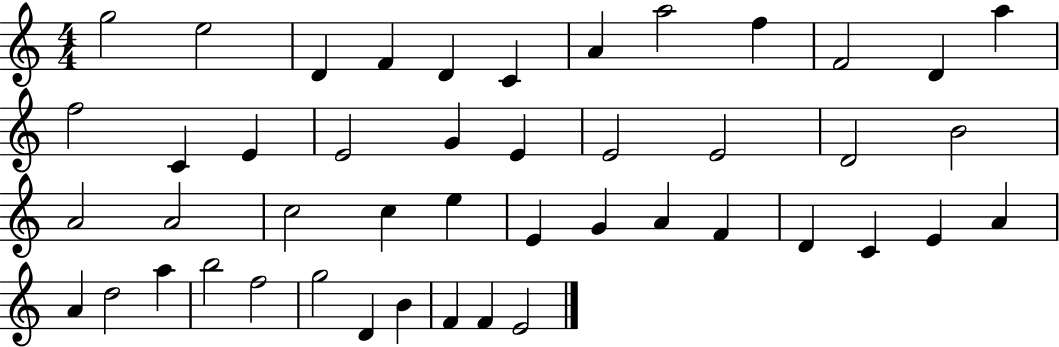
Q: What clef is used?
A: treble